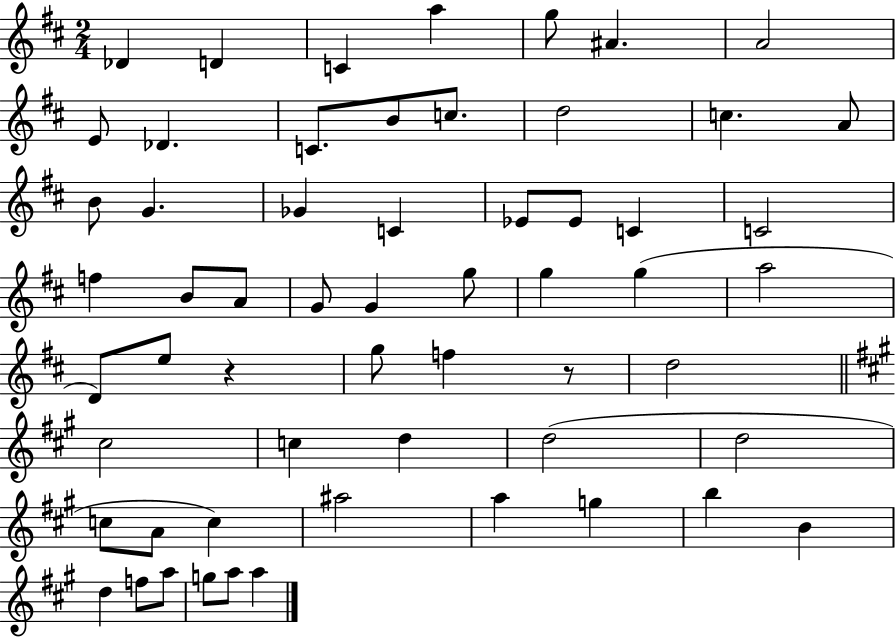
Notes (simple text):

Db4/q D4/q C4/q A5/q G5/e A#4/q. A4/h E4/e Db4/q. C4/e. B4/e C5/e. D5/h C5/q. A4/e B4/e G4/q. Gb4/q C4/q Eb4/e Eb4/e C4/q C4/h F5/q B4/e A4/e G4/e G4/q G5/e G5/q G5/q A5/h D4/e E5/e R/q G5/e F5/q R/e D5/h C#5/h C5/q D5/q D5/h D5/h C5/e A4/e C5/q A#5/h A5/q G5/q B5/q B4/q D5/q F5/e A5/e G5/e A5/e A5/q